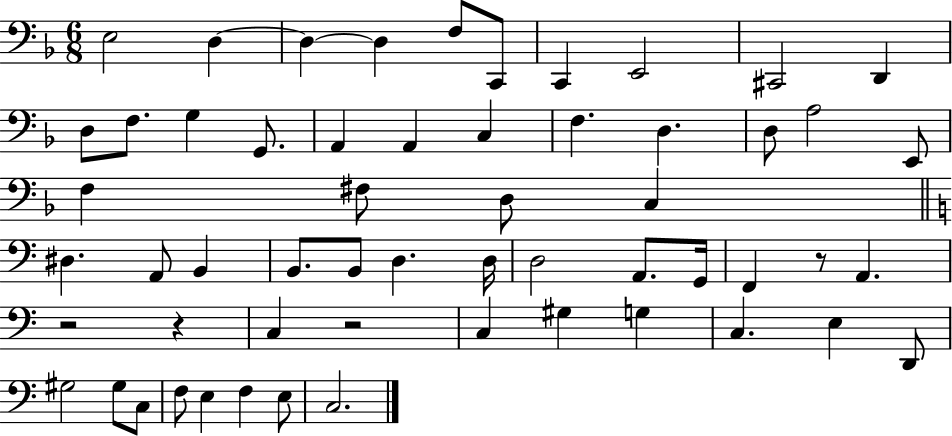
E3/h D3/q D3/q D3/q F3/e C2/e C2/q E2/h C#2/h D2/q D3/e F3/e. G3/q G2/e. A2/q A2/q C3/q F3/q. D3/q. D3/e A3/h E2/e F3/q F#3/e D3/e C3/q D#3/q. A2/e B2/q B2/e. B2/e D3/q. D3/s D3/h A2/e. G2/s F2/q R/e A2/q. R/h R/q C3/q R/h C3/q G#3/q G3/q C3/q. E3/q D2/e G#3/h G#3/e C3/e F3/e E3/q F3/q E3/e C3/h.